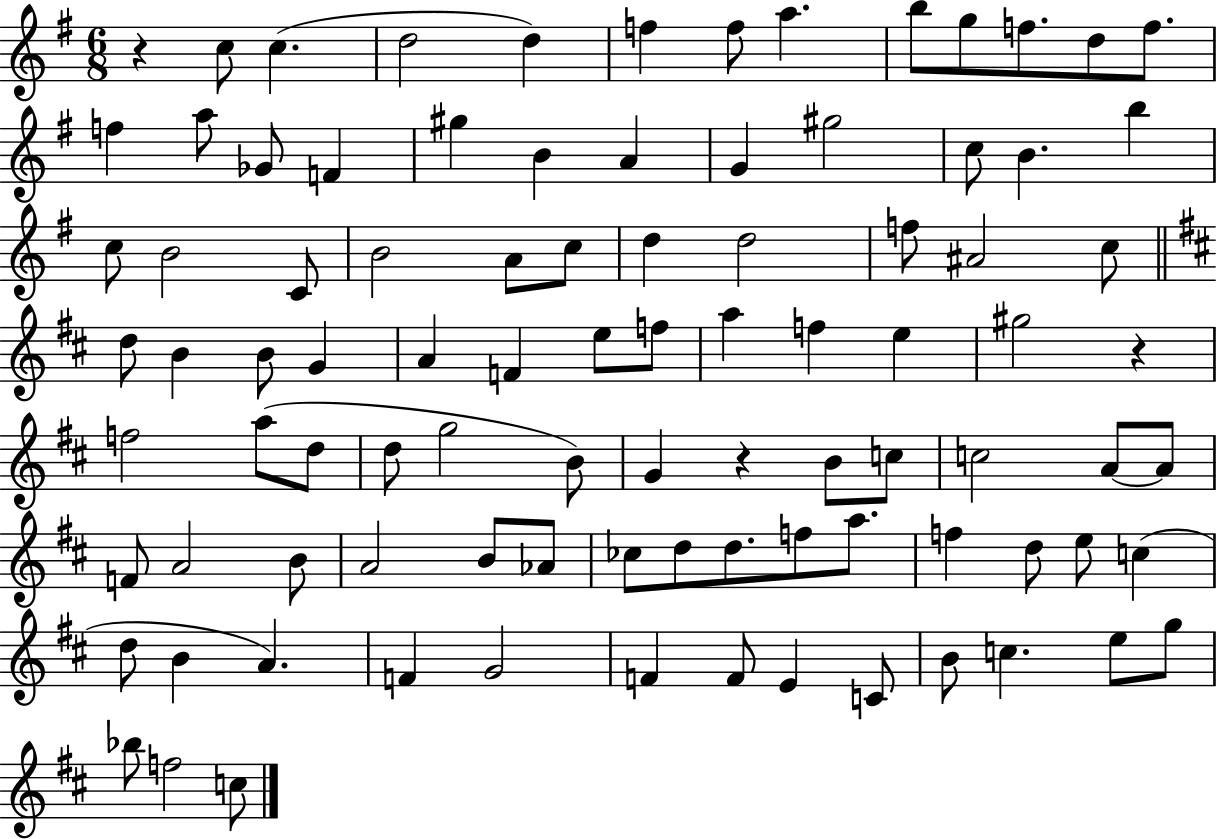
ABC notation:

X:1
T:
M:6/8
L:1/8
K:G
z2 c (c3 | d4 d2) | =f2 =f a3 | b g =f3/2 d =f3/2 |
=f2 a _G =F2 | ^g2 B2 A2 | G2 ^g4 | c B3 b2 |
c B4 C | B4 A c | d2 d4 | =f ^A4 c ||
K:D
d B2 B G2 | A2 =F2 e =f | a2 =f2 e2 | ^g4 z2 |
=f4 (a d | d g4 B) | G2 z2 B =c | =c4 A- A |
=F A4 B | A4 B _A | _c d d3/2 =f a3/2 | =f2 d e (=c2 |
d B2 A3) | =F2 G4 | =F2 =F E2 =C | B =c3 e g |
_b =f4 =c |]